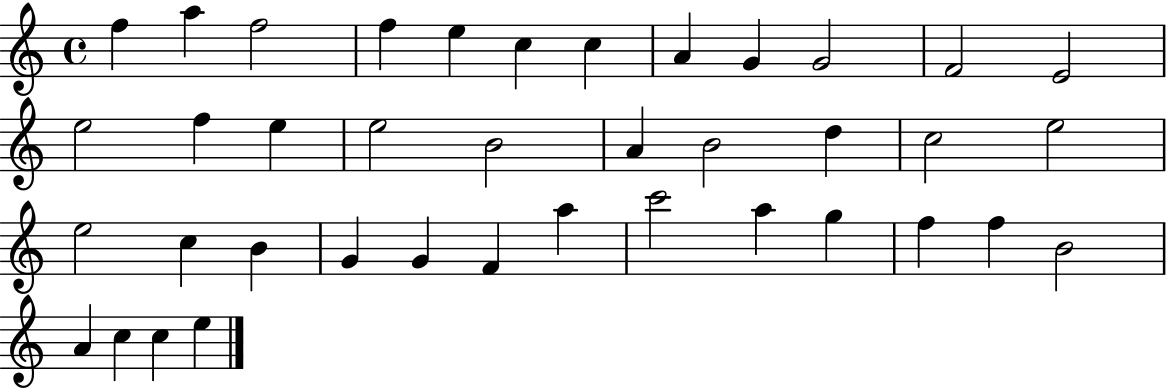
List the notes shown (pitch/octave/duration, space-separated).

F5/q A5/q F5/h F5/q E5/q C5/q C5/q A4/q G4/q G4/h F4/h E4/h E5/h F5/q E5/q E5/h B4/h A4/q B4/h D5/q C5/h E5/h E5/h C5/q B4/q G4/q G4/q F4/q A5/q C6/h A5/q G5/q F5/q F5/q B4/h A4/q C5/q C5/q E5/q